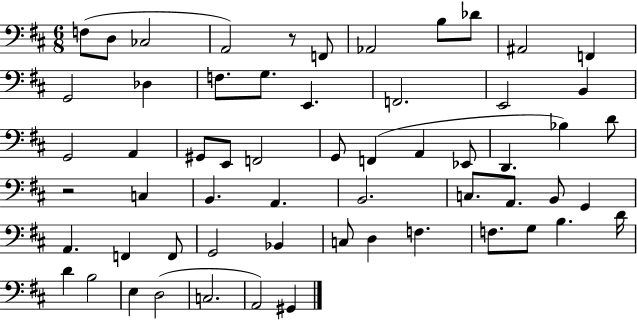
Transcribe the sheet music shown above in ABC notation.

X:1
T:
M:6/8
L:1/8
K:D clef=bass
(=F, D, _C,4 | A,,4) z =F,, | _A,,4 B, _D | ^A,,4 =F,,2 |
G,,4 _D,2 | =F,3/2 G,3/2 E,,3 | =F,,6 | E,,4 B,,2 |
G,,4 A,,2 | ^G,, E,, =F,,4 | G,, (=F,,2 A,,2 _E,, | D,,3 _B,2) D |
z4 =C,2 | B,,3 A,,3 | B,,6 | =C,3/2 A,,3/2 B,, G,,2 |
A,,3 =F,,2 =F,, | G,,4 _B,,2 | =C, D,2 =F,3 | =F,3/2 G, B,3 D/2 |
D2 B,4 | E,2 (D,4 | =C,6 | A,,4) ^G,,2 |]